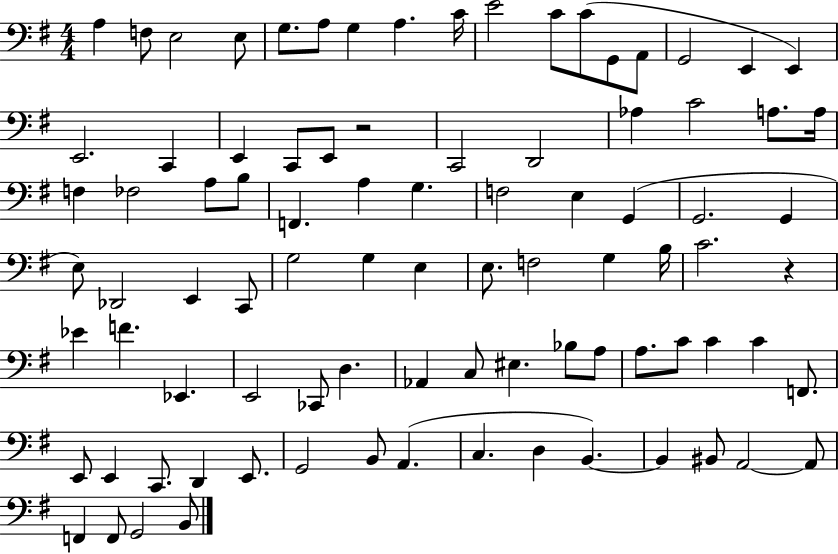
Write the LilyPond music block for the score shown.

{
  \clef bass
  \numericTimeSignature
  \time 4/4
  \key g \major
  a4 f8 e2 e8 | g8. a8 g4 a4. c'16 | e'2 c'8 c'8( g,8 a,8 | g,2 e,4 e,4) | \break e,2. c,4 | e,4 c,8 e,8 r2 | c,2 d,2 | aes4 c'2 a8. a16 | \break f4 fes2 a8 b8 | f,4. a4 g4. | f2 e4 g,4( | g,2. g,4 | \break e8) des,2 e,4 c,8 | g2 g4 e4 | e8. f2 g4 b16 | c'2. r4 | \break ees'4 f'4. ees,4. | e,2 ces,8 d4. | aes,4 c8 eis4. bes8 a8 | a8. c'8 c'4 c'4 f,8. | \break e,8 e,4 c,8. d,4 e,8. | g,2 b,8 a,4.( | c4. d4 b,4.~) | b,4 bis,8 a,2~ a,8 | \break f,4 f,8 g,2 b,8 | \bar "|."
}